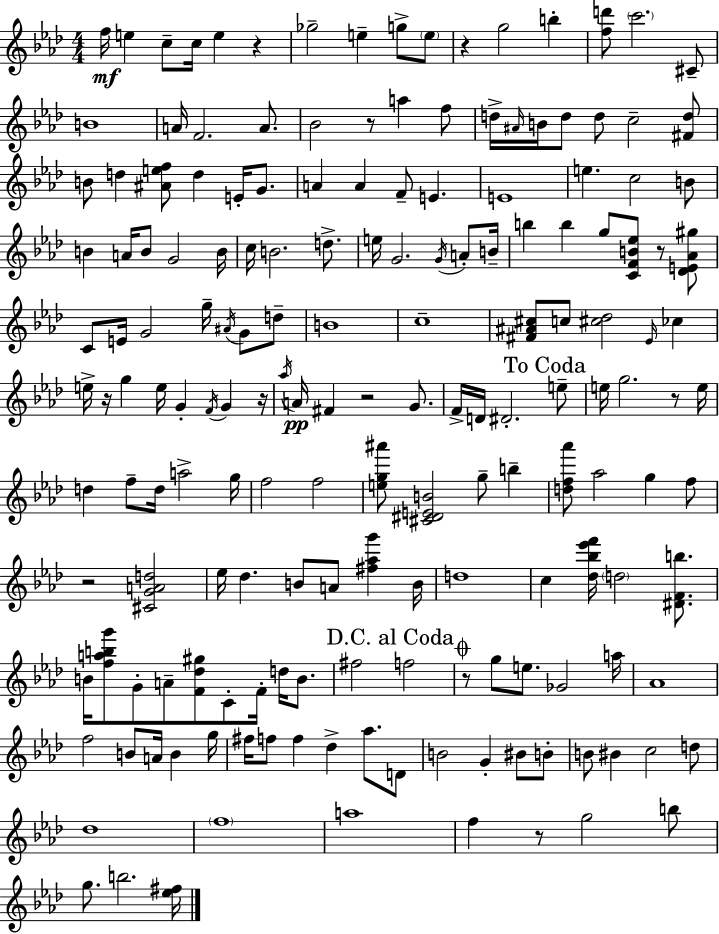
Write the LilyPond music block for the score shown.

{
  \clef treble
  \numericTimeSignature
  \time 4/4
  \key f \minor
  f''16\mf e''4 c''8-- c''16 e''4 r4 | ges''2-- e''4-- g''8-> \parenthesize e''8 | r4 g''2 b''4-. | <f'' d'''>8 \parenthesize c'''2. cis'8-- | \break b'1 | a'16 f'2. a'8. | bes'2 r8 a''4 f''8 | d''16-> \grace { ais'16 } b'16 d''8 d''8 c''2-- <fis' d''>8 | \break b'8 d''4 <ais' e'' f''>8 d''4 e'16-. g'8. | a'4 a'4 f'8-- e'4. | e'1 | e''4. c''2 b'8 | \break b'4 a'16 b'8 g'2 b'16 | c''16 b'2. d''8.-> | e''16 g'2. \acciaccatura { g'16 } a'8-. b'16-- | b''4 b''4 g''8 <c' f' b' ees''>8 r8 <des' e' aes' gis''>8 | \break c'8 e'16 g'2 g''16-- \acciaccatura { ais'16 } g'8 d''8-- | b'1 | c''1-- | <fis' ais' cis''>8 c''8 <cis'' des''>2 \grace { ees'16 } ces''4 | \break e''16-> r16 g''4 e''16 g'4-. \acciaccatura { f'16 } g'4 r16 | \acciaccatura { aes''16 }\pp a'16 fis'4 r2 g'8. | f'16-> d'16 dis'2.-. e''8-- | \once \override Score.RehearsalMark.break-visibility = #begin-of-line-invisible \once \override Score.RehearsalMark.self-alignment-X = #RIGHT \mark "To Coda" e''16 g''2. r8 e''16 | \break d''4 f''8-- d''16 a''2-> g''16 | f''2 f''2 | <e'' g'' ais'''>8 <cis' dis' e' b'>2 g''8-- b''4-- | <d'' f'' aes'''>8 aes''2 g''4 f''8 | \break r2 <cis' g' a' d''>2 | ees''16 des''4. b'8 a'8 <fis'' aes'' g'''>4 b'16 | d''1 | c''4 <des'' bes'' ees''' f'''>16 \parenthesize d''2 <dis' f' b''>8. | \break b'16 <f'' a'' b'' g'''>8 g'8-. a'8-- <f' des'' gis''>8 c'8-. f'16-. d''16 b'8. | fis''2 f''2 | \once \override Score.RehearsalMark.break-visibility = #begin-of-line-invisible \once \override Score.RehearsalMark.self-alignment-X = #RIGHT \mark "D.C. al Coda" <>^\markup { \musicglyph "scripts.coda" } r8 g''8 e''8. ges'2 a''16 | aes'1 | \break f''2 b'8 a'16 b'4 g''16 | fis''16 f''8 f''4 des''4-> aes''8. d'8 | b'2 g'4-. bis'8 b'8-. | b'8 bis'4 c''2 d''8 | \break des''1 | \parenthesize f''1 | a''1 | f''4 r8 g''2 b''8 | \break g''8. b''2. <ees'' fis''>16 | \bar "|."
}